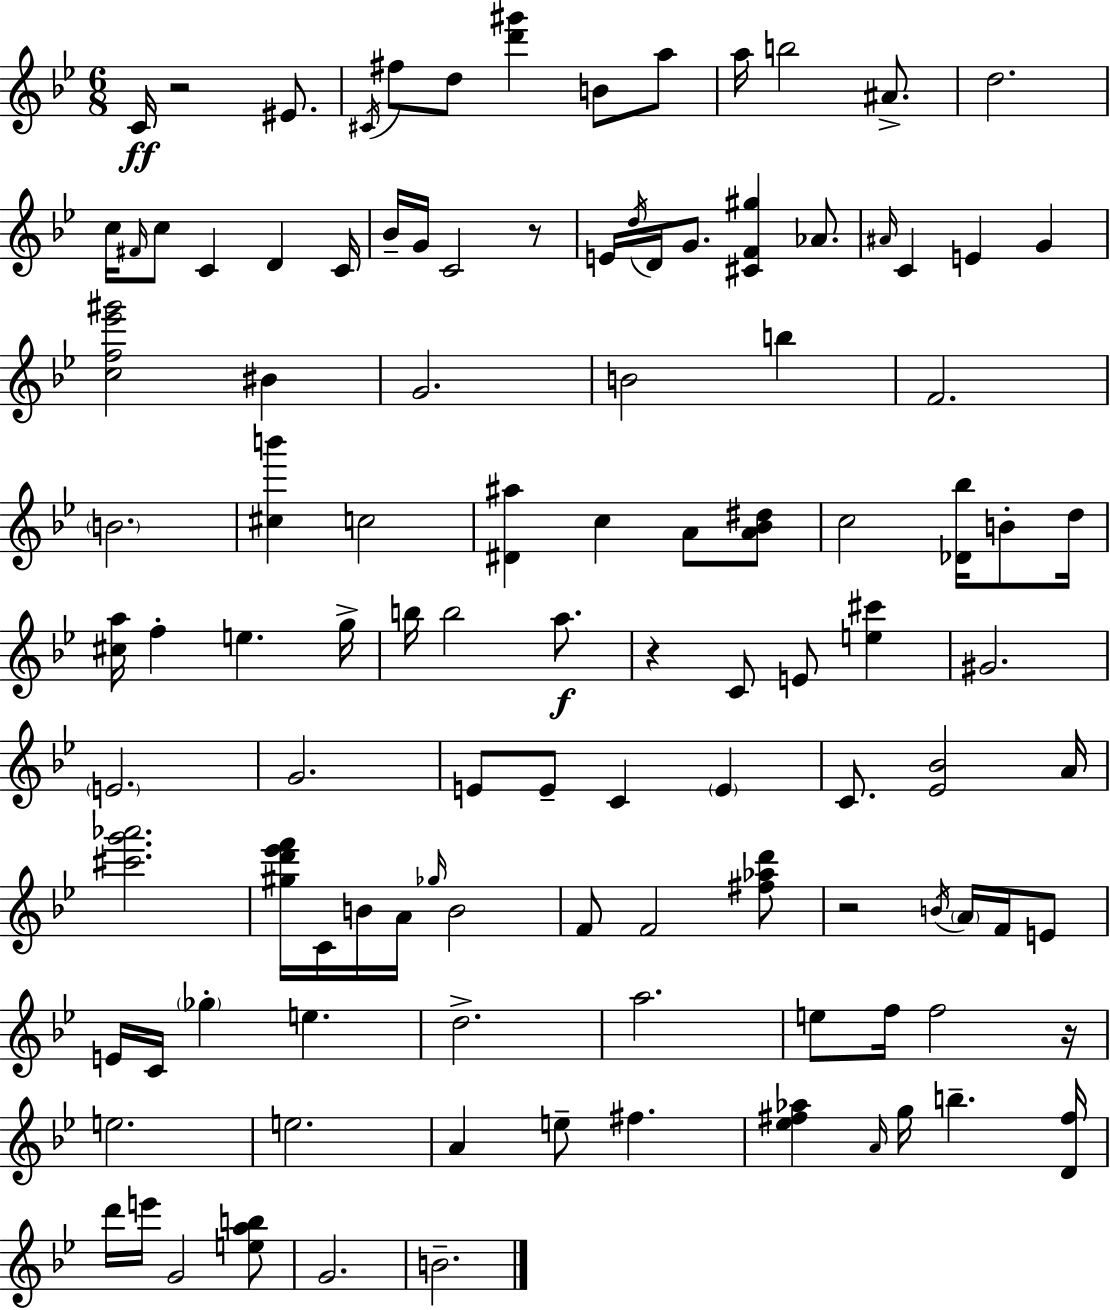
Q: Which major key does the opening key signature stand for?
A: Bb major